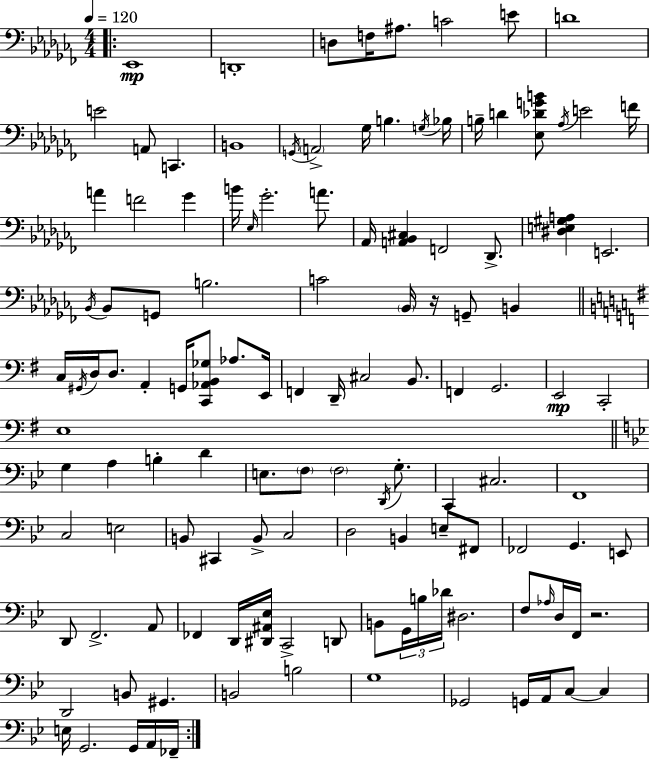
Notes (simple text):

Eb2/w D2/w D3/e F3/s A#3/e. C4/h E4/e D4/w E4/h A2/e C2/q. B2/w {G2/s} A2/h Gb3/s B3/q. {G3/s} Bb3/s B3/s D4/q [Eb3,Db4,G4,B4]/e {Ab3/s} E4/h F4/s A4/q F4/h Gb4/q B4/s {Eb3/s} Gb4/h. A4/e. Ab2/s [A2,Bb2,C#3]/q F2/h Db2/e. [D#3,E3,G#3,A3]/q E2/h. {Bb2/s} Bb2/e G2/e B3/h. C4/h Bb2/s R/s G2/e B2/q C3/s {G#2/s} D3/s D3/e. A2/q G2/s [C2,Ab2,B2,Gb3]/e Ab3/e. E2/s F2/q D2/s C#3/h B2/e. F2/q G2/h. E2/h C2/h E3/w G3/q A3/q B3/q D4/q E3/e. F3/e F3/h {D2/s} G3/e. C2/q C#3/h. F2/w C3/h E3/h B2/e C#2/q B2/e C3/h D3/h B2/q E3/e F#2/e Fb2/h G2/q. E2/e D2/e F2/h. A2/e Fb2/q D2/s [D#2,A#2,Eb3]/s C2/h D2/e B2/e 3(G2/s B3/s Db4/s) D#3/h. F3/e {Ab3/s} D3/s F2/s R/h. D2/h B2/e G#2/q. B2/h B3/h G3/w Gb2/h G2/s A2/s C3/e C3/q E3/s G2/h. G2/s A2/s Fb2/s